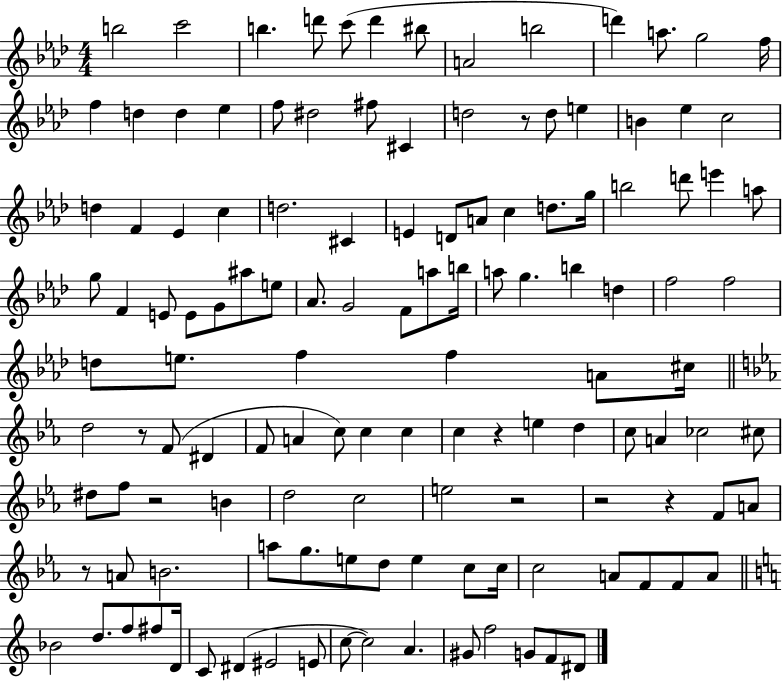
X:1
T:
M:4/4
L:1/8
K:Ab
=b4 c'4 | =b3 =d' (c' =d'2 ^b | =A4 =b4 | =d'2) =a3/2 g4 f/2 |
f2 =d2 =d2 e2 | f ^d4 ^f ^C2 | =d4 z =d =e2 | =B2 e2 c4 |
=d2 F2 E2 c2 | =d6 ^C2 | =E2 =D =A c2 =d3/2 g/2 | =b4 =d' =e'2 =a |
g F2 =E =E G ^a =e | A3/2 G4 F =a =b/2 | =a g3 =b2 =d2 | f4 f4 |
=d =e3/2 f2 f2 =A ^c/2 ||
K:Eb
d4 z (F ^D2 | F =A2 c) c2 c2 | c2 z2 =e2 d2 | c =A2 _c4 ^c |
^d f z4 =B2 | d4 c4 | =e4 z4 | z4 z2 F =A |
z =A =B6 | =a g3/2 =e d =e2 c c/2 | c4 =A F F =A ||
K:C
_B4 d3/2 f ^f D/2 | C (^D2 ^E4 =E | c- c4) A3 | ^G f4 =G F ^D |]